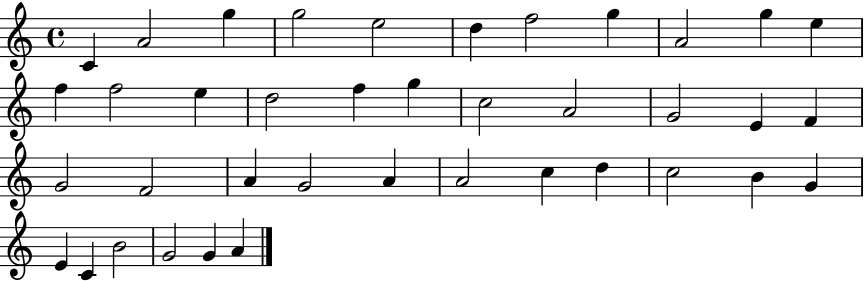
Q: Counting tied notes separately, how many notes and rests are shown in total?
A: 39